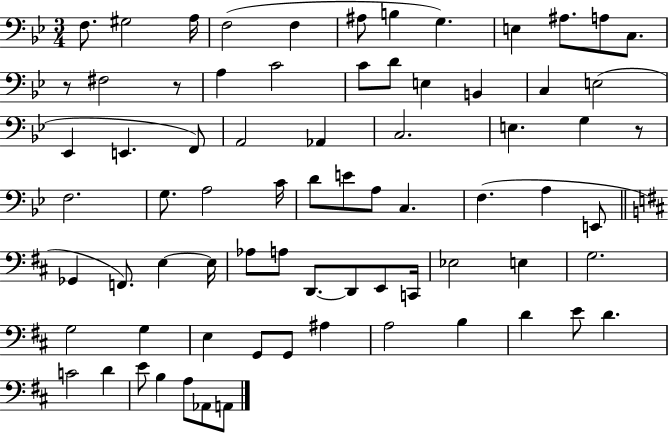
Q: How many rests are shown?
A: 3